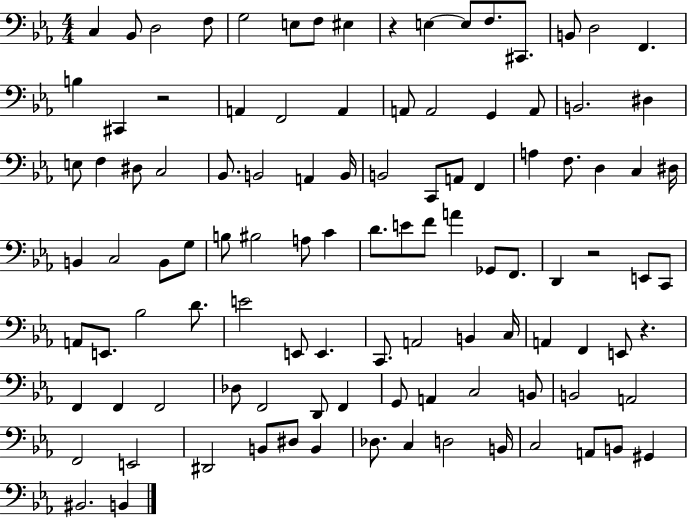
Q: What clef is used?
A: bass